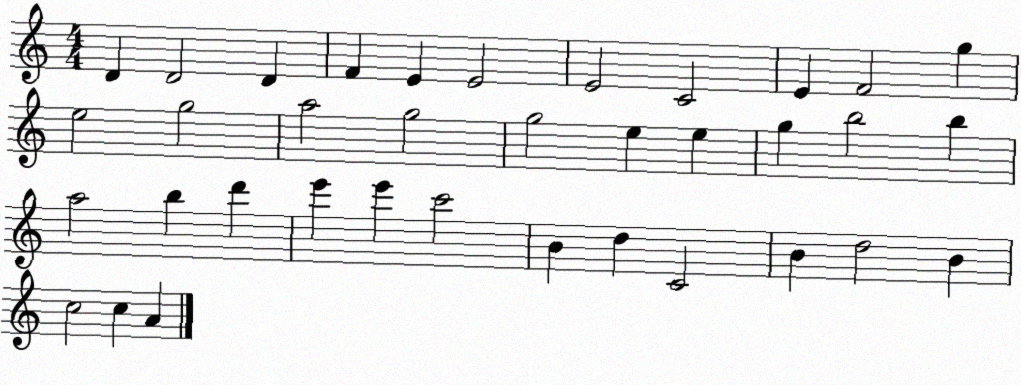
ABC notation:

X:1
T:
M:4/4
L:1/8
K:C
D2 D4 D2 | F2 E2 E4 | E4 C4 | E2 F4 g2 |
e4 g4 | a4 g4 | g4 e2 e2 | g2 b4 b2 |
a4 b2 d'2 | e'2 e'2 c'4 | B2 d2 C4 | B2 d4 B2 |
c4 c2 A2 |]